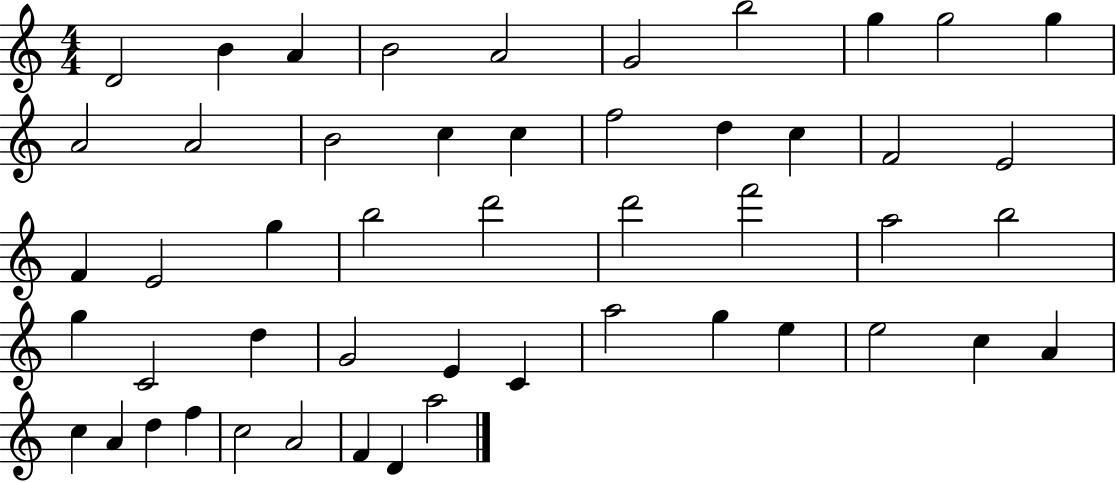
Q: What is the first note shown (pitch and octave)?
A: D4